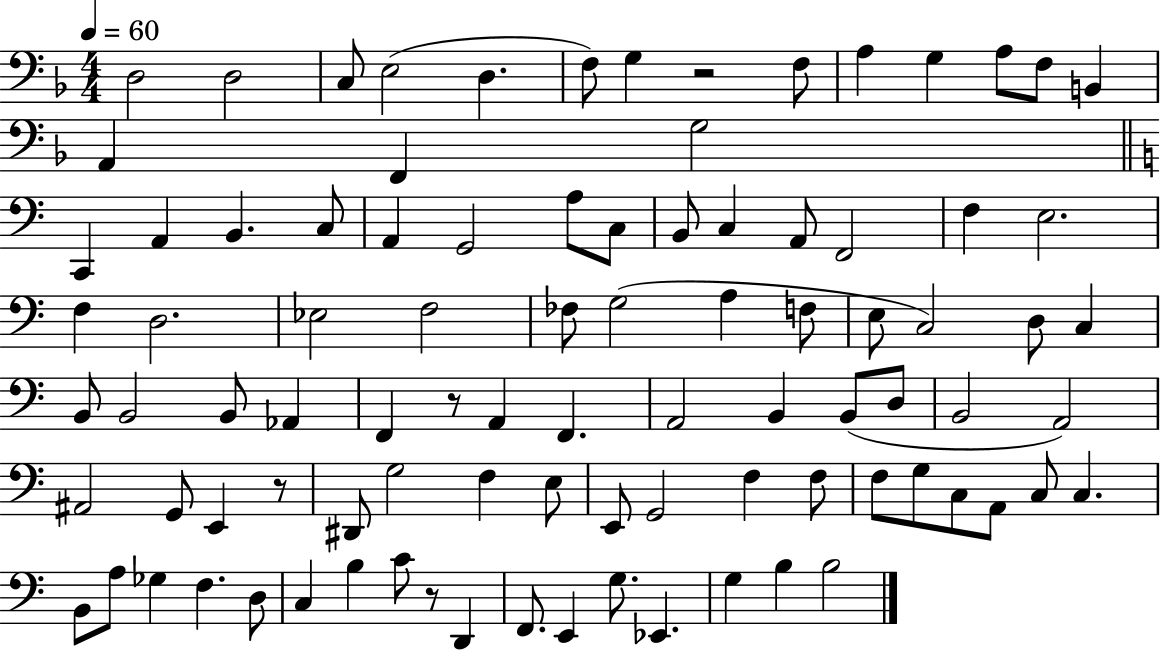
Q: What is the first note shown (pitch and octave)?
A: D3